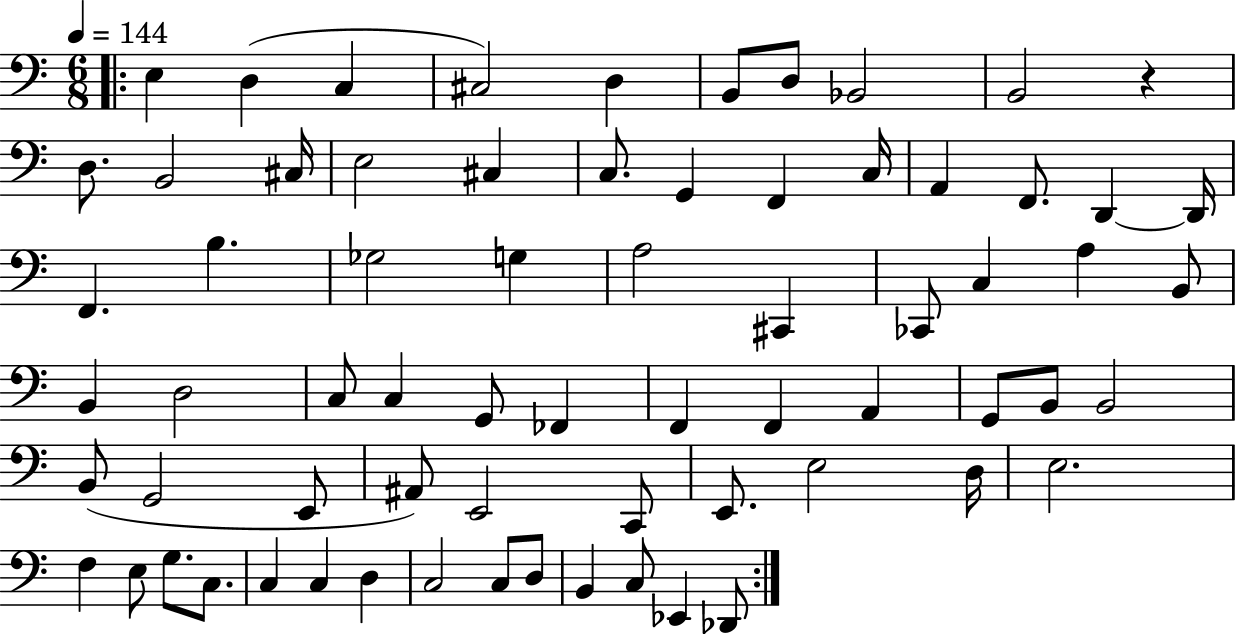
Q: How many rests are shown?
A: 1